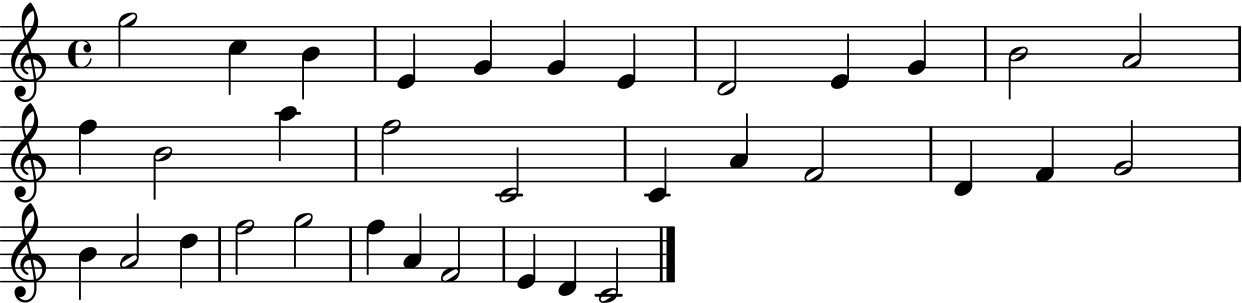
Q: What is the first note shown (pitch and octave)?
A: G5